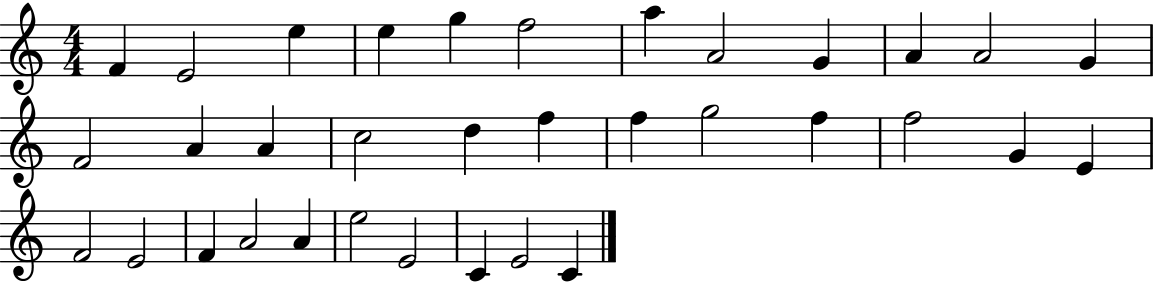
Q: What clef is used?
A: treble